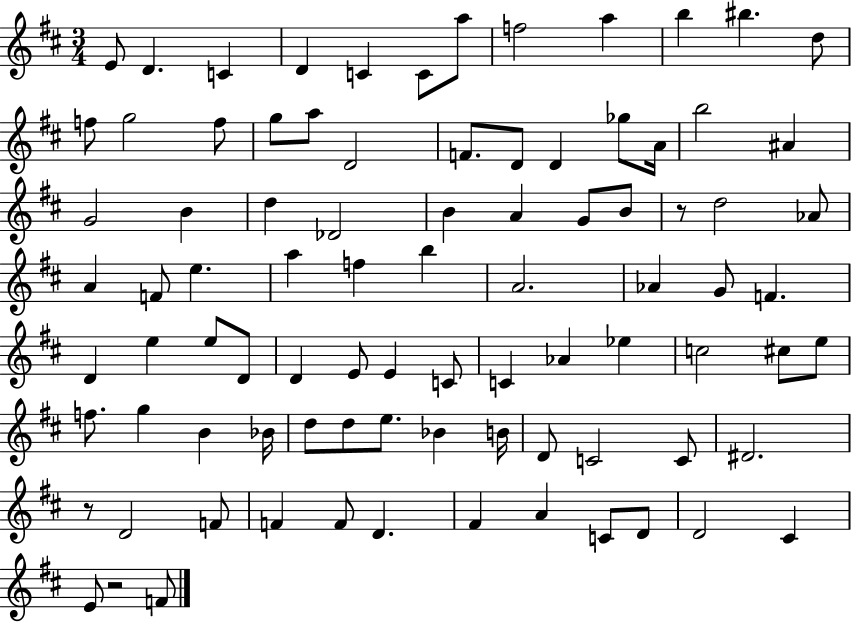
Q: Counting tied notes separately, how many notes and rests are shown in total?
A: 88